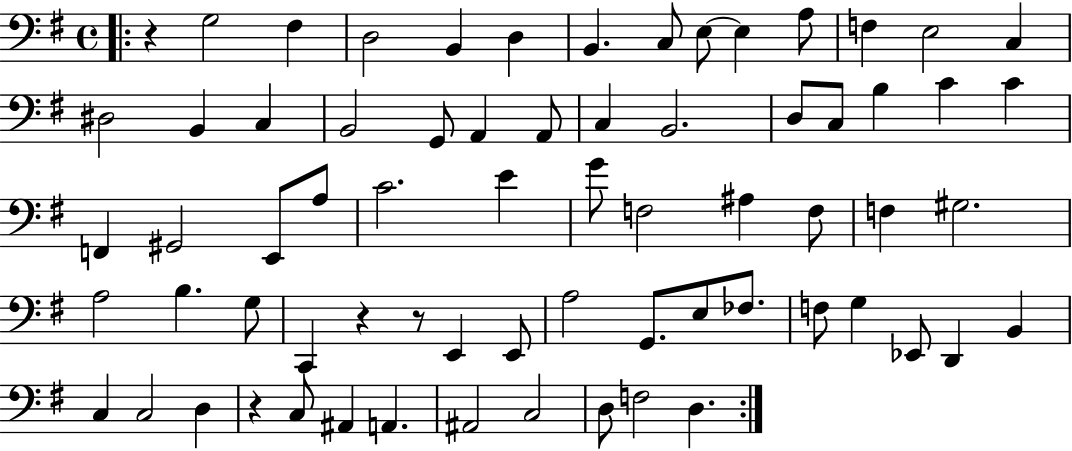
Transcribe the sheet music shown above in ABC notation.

X:1
T:
M:C
L:1/8
K:G clef=bass
|: z2 G,4 F,2 | D,4 B,,2 D,2 | B,,3 C, E,- E,2 A, | =F,2 E,4 C,2 |
^D,4 B,,2 C,2 | B,,4 G,, A,,2 A,, | C,2 B,,6 | D, C, B,2 C2 C2 |
=F,,2 ^G,,4 E,, A, | C6 E2 | G =F,4 ^A,2 =F, | =F,2 ^G,6 |
A,4 B,3 G, | C,,2 z2 z E,,2 E,, | A,4 G,,3/2 E, _F,3/2 | =F, G,2 _E,, D,,2 B,,2 |
C,2 C,4 D,2 | z2 C, ^A,,2 =A,,3 | ^A,,4 C,4 | D, =F,4 D,3 :|